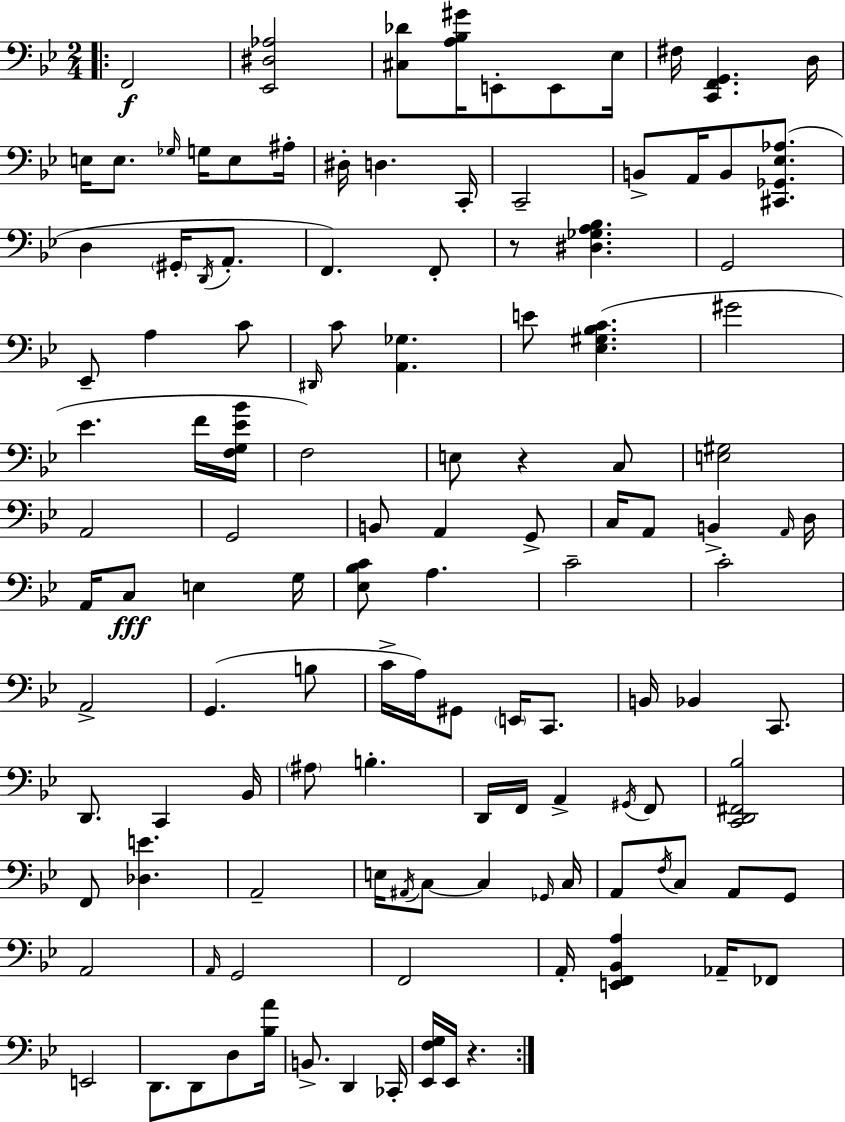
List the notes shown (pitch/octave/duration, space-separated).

F2/h [Eb2,D#3,Ab3]/h [C#3,Db4]/e [A3,Bb3,G#4]/s E2/e E2/e Eb3/s F#3/s [C2,F2,G2]/q. D3/s E3/s E3/e. {Gb3/s} G3/s E3/e A#3/s D#3/s D3/q. C2/s C2/h B2/e A2/s B2/e [C#2,Gb2,Eb3,Ab3]/e. D3/q G#2/s {D2/s} A2/e. F2/q. F2/e R/e [D#3,Gb3,A3,Bb3]/q. G2/h Eb2/e A3/q C4/e {D#2/s} C4/e [A2,Gb3]/q. E4/e [Eb3,G#3,Bb3,C4]/q. G#4/h Eb4/q. F4/s [F3,G3,Eb4,Bb4]/s F3/h E3/e R/q C3/e [E3,G#3]/h A2/h G2/h B2/e A2/q G2/e C3/s A2/e B2/q {A2/s} D3/s A2/s C3/e E3/q G3/s [Eb3,Bb3,C4]/e A3/q. C4/h C4/h A2/h G2/q. B3/e C4/s A3/s G#2/e E2/s C2/e. B2/s Bb2/q C2/e. D2/e. C2/q Bb2/s A#3/e B3/q. D2/s F2/s A2/q {G#2/s} F2/e [C2,D2,F#2,Bb3]/h F2/e [Db3,E4]/q. A2/h E3/s {A#2/s} C3/e C3/q {Gb2/s} C3/s A2/e {F3/s} C3/e A2/e G2/e A2/h {A2/s} G2/h F2/h A2/s [E2,F2,Bb2,A3]/q Ab2/s Fb2/e E2/h D2/e. D2/e D3/e [Bb3,A4]/s B2/e. D2/q Cb2/s [Eb2,F3,G3]/s Eb2/s R/q.